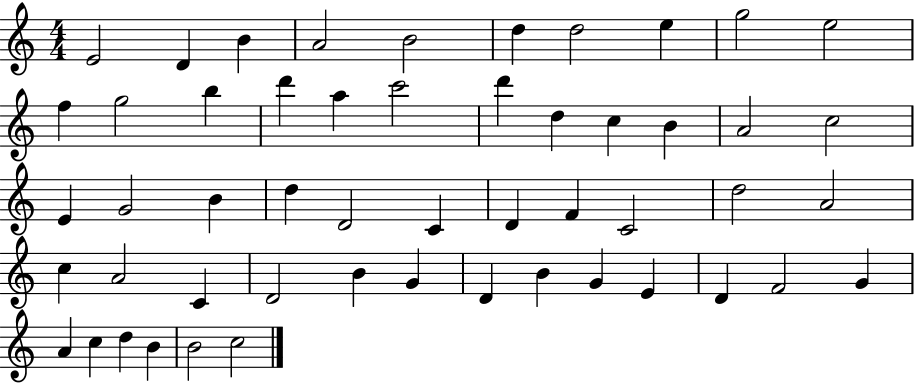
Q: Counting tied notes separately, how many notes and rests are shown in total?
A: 52